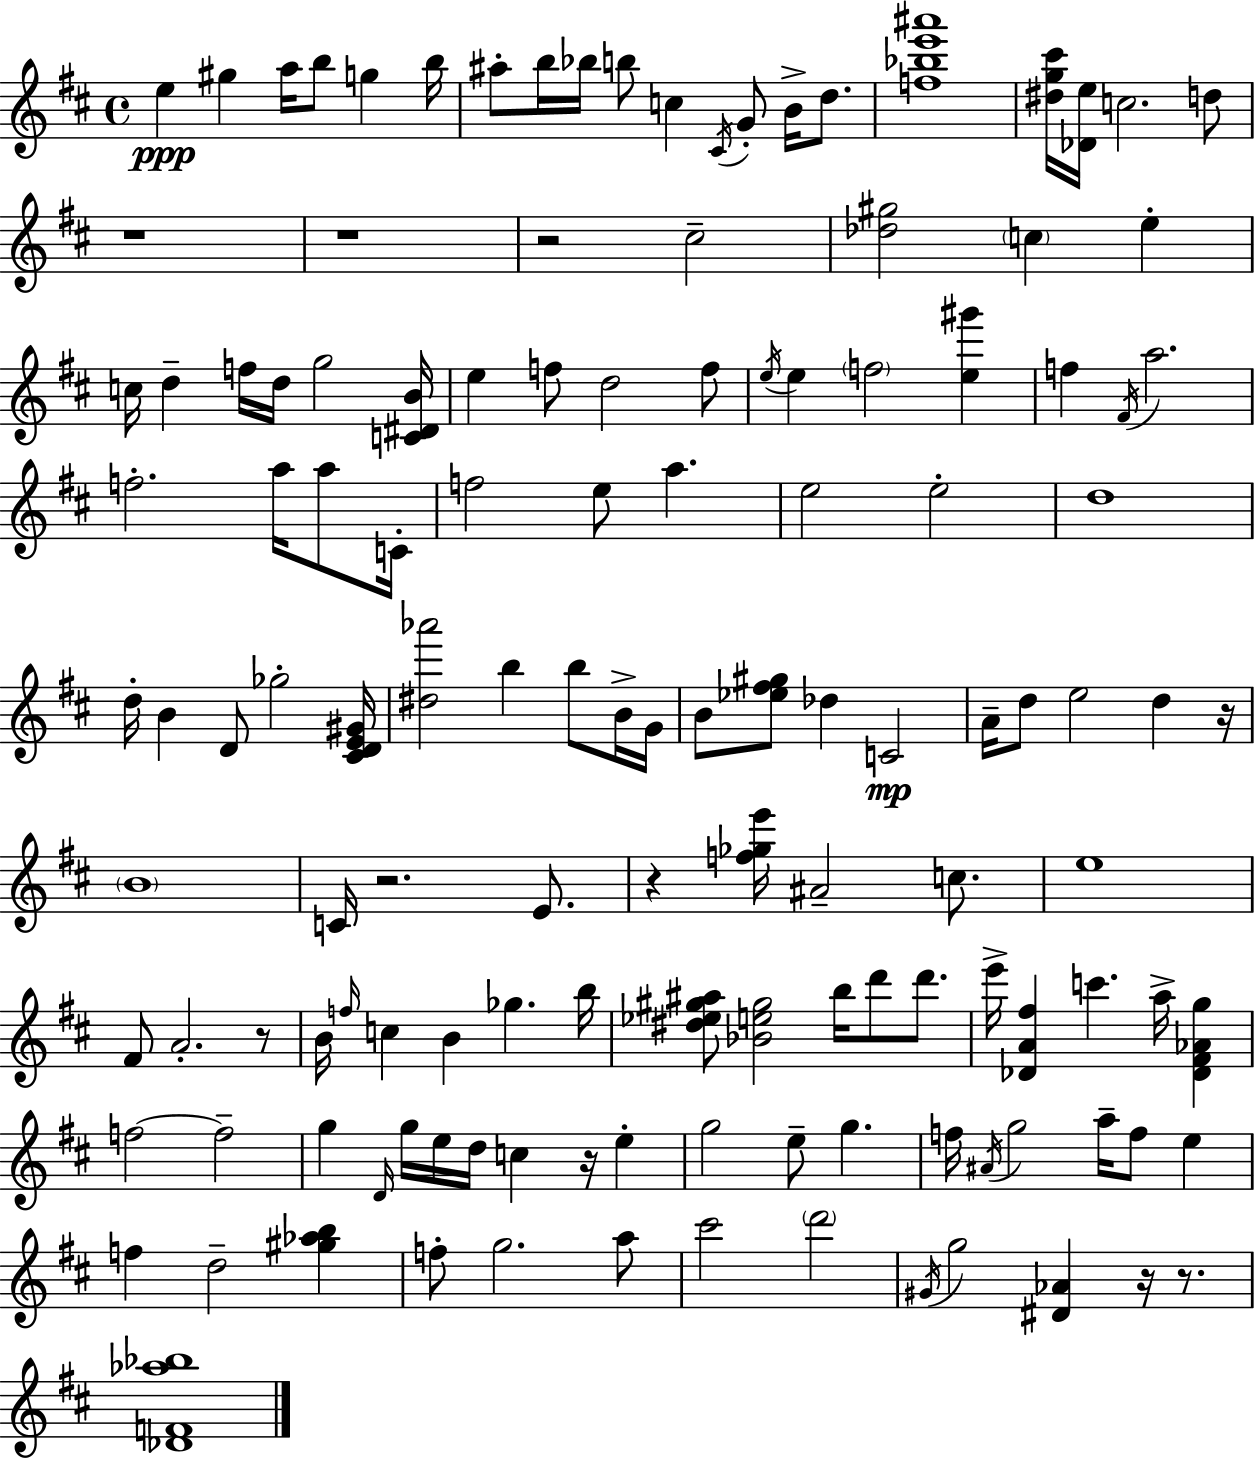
X:1
T:
M:C
L:1/8
K:D
!ppp!e2 ^g2 a/2 b =g2 b/2 | .^a b/2 _b/2 =b =c2 {/^C/2} .G !accent!=B/2 d3/2 | [=f_be'^a']8 | [^dgc']/2 [_De]/2 =c6 =d |
z8 | z8 | z4 !tenuto!c4 | [_d^g]4 =c2 .e2 |
=c/2 !tenuto!d2 =f/2 d/2 g4 [=C^DB]/2 | e2 =f d4 =f | {/e/2} e2 =f4 [e^g']2 | =f2 {/^F/2} a6 |
.=f6 a/2 a .=C/2 | =f4 e a3 | e4 .e4 | d8 |
.d/2 B2 D ._g4 [CDE^G]/2 | [^d_a']4 b2 b !accent!B/2 G/2 | B [_ef^g] _d2 !mp!=C4 | !tenuto!A/2 d e4 d2 z/2 |
B8 | =C/2 z6 E3/2 | z2 [=f_ge']/2 !tenuto!^A4 =c3/2 | e8 |
F .A6 z | B/2 {=f/2} =c2 B2 _g3 b/2 | [^d_e^g^a] [_B=e^g]4 =b/2 =d' =d'3/2 | !accent!e'/2 [_DAf]2 =c'3 !accent!a/2 [_DF_Ag]2 |
=f4- !tenuto!=f4 | g2 {D/2} g/2 e/2 d/2 =c2 z/2 .e2 | g4 !tenuto!e g3 | =f/2 {/^A/2} g4 !tenuto!=a/2 =f e2 |
=f2 !tenuto!d4 [^g_ab]2 | .=f g6 a | c'4 d'4 | {/^G/2} =g4 [^D_A]2 z/2 z3/2 |
[_D=F_a_b]8 |]